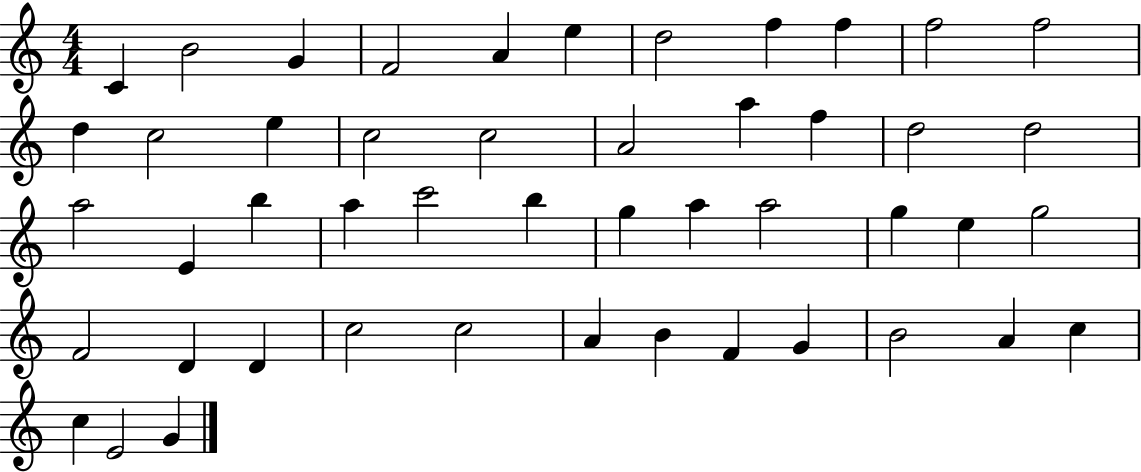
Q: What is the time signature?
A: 4/4